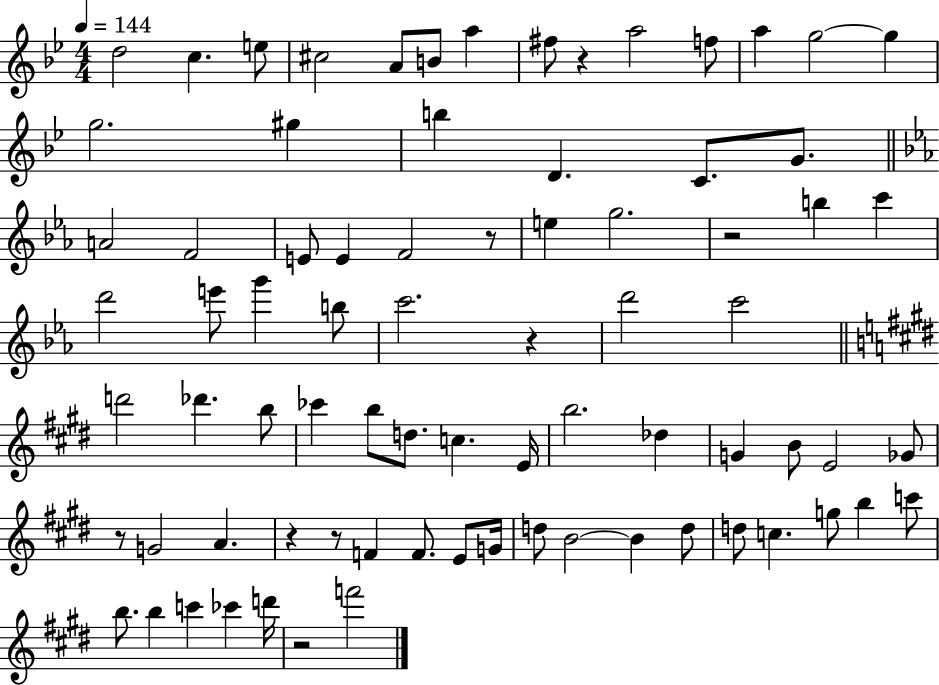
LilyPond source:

{
  \clef treble
  \numericTimeSignature
  \time 4/4
  \key bes \major
  \tempo 4 = 144
  d''2 c''4. e''8 | cis''2 a'8 b'8 a''4 | fis''8 r4 a''2 f''8 | a''4 g''2~ g''4 | \break g''2. gis''4 | b''4 d'4. c'8. g'8. | \bar "||" \break \key ees \major a'2 f'2 | e'8 e'4 f'2 r8 | e''4 g''2. | r2 b''4 c'''4 | \break d'''2 e'''8 g'''4 b''8 | c'''2. r4 | d'''2 c'''2 | \bar "||" \break \key e \major d'''2 des'''4. b''8 | ces'''4 b''8 d''8. c''4. e'16 | b''2. des''4 | g'4 b'8 e'2 ges'8 | \break r8 g'2 a'4. | r4 r8 f'4 f'8. e'8 g'16 | d''8 b'2~ b'4 d''8 | d''8 c''4. g''8 b''4 c'''8 | \break b''8. b''4 c'''4 ces'''4 d'''16 | r2 f'''2 | \bar "|."
}